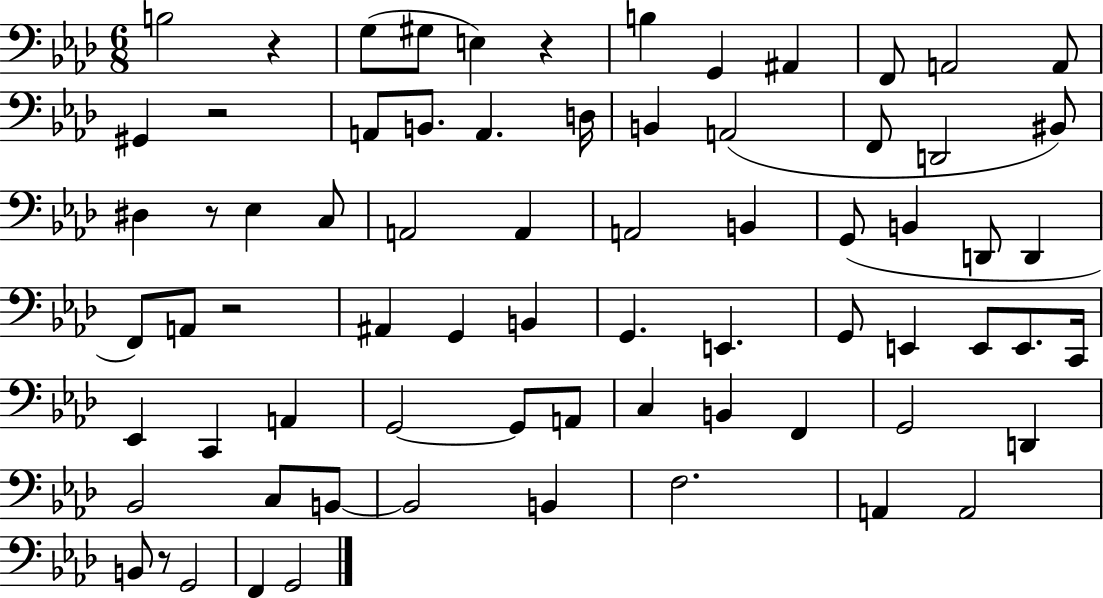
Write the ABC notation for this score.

X:1
T:
M:6/8
L:1/8
K:Ab clef=bass
=B,4 z2 | (G, ^G, =E,2) z2 | =B,2 G,,2 ^A,,2 | F,, =A,,4 =A,, |
^G,,2 z4 | =A,, =B,,3/2 =A,,3 =D,/2 | =B,,2 (=A,,4 | F,, =D,,4 ^B,,) |
^D,2 z E,2 C, | =A,,4 =A,,2 | =A,,4 =B,,2 | (G,, =B,,2 =D,, =D,,2 |
F,,) =A,, z4 | ^A,,2 G,,2 =B,,2 | G,,3 =E,,3 | G,, =E,,2 =E,, =E,,3/2 C,,/2 |
E,,2 C,,2 =A,,2 | G,,4- G,, =A,, | C,2 =B,,2 F,,2 | G,,4 =D,,2 |
B,,4 C, =B,,- | =B,,4 =B,,2 | F,6 | =A,,2 =A,,4 |
=B,, z G,,4 | F,,2 G,,4 |]